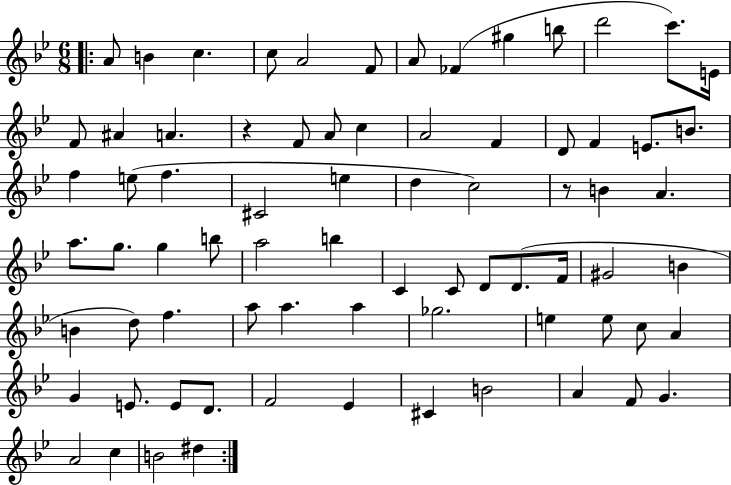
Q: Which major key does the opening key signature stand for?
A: Bb major